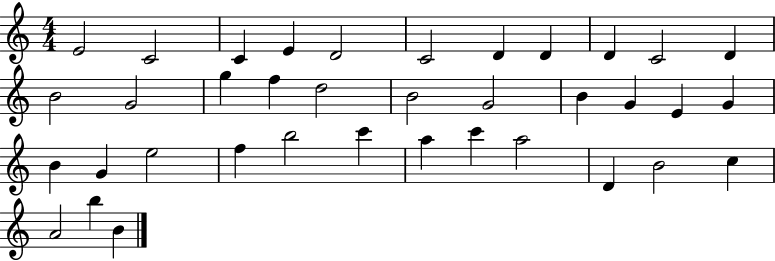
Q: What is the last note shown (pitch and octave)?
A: B4